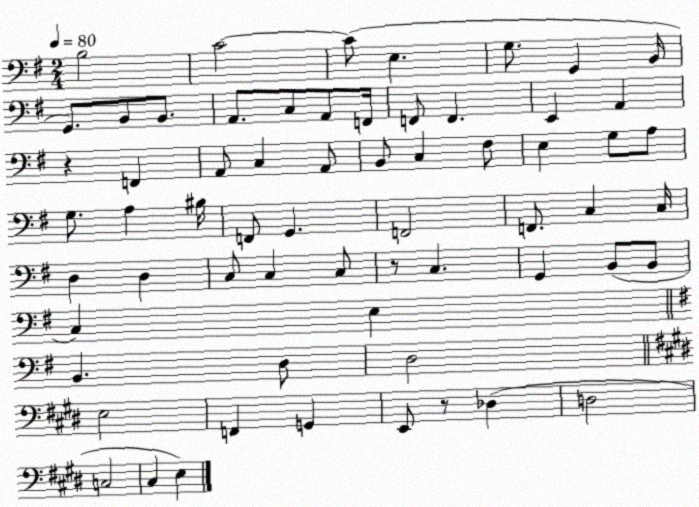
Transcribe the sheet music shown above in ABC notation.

X:1
T:
M:2/4
L:1/8
Q:1/4=80
K:G clef=bass
B,4 | C4- | (C E,3 | G,3/2 G,,2 B,,/2 |
G,,3/2) B,, B,,3/2 | A,,3/2 C, A,, =F,,/2 | =F,, =F,,3 | E,,2 A,,2 |
z2 =F,,2 | A,, C,2 A,, | B,, C,2 F, | E,2 G, A, |
G,3/2 A,2 ^B,/2 | =F,, G,,3 | =F,,4 | =F,,3/2 C,2 C,/2 |
D,2 D,2 | C, C,2 C, | z C,3 | G,,2 (B,, B,, |
C,2) E,2 ||
K:G clef=bass
B,,3 D, | D,4 ||
K:E clef=bass
E,4 | =F,,2 =G,,2 | E,, z (_D,2 | =D,4 |
=C,4 | C,2 E,2) |]